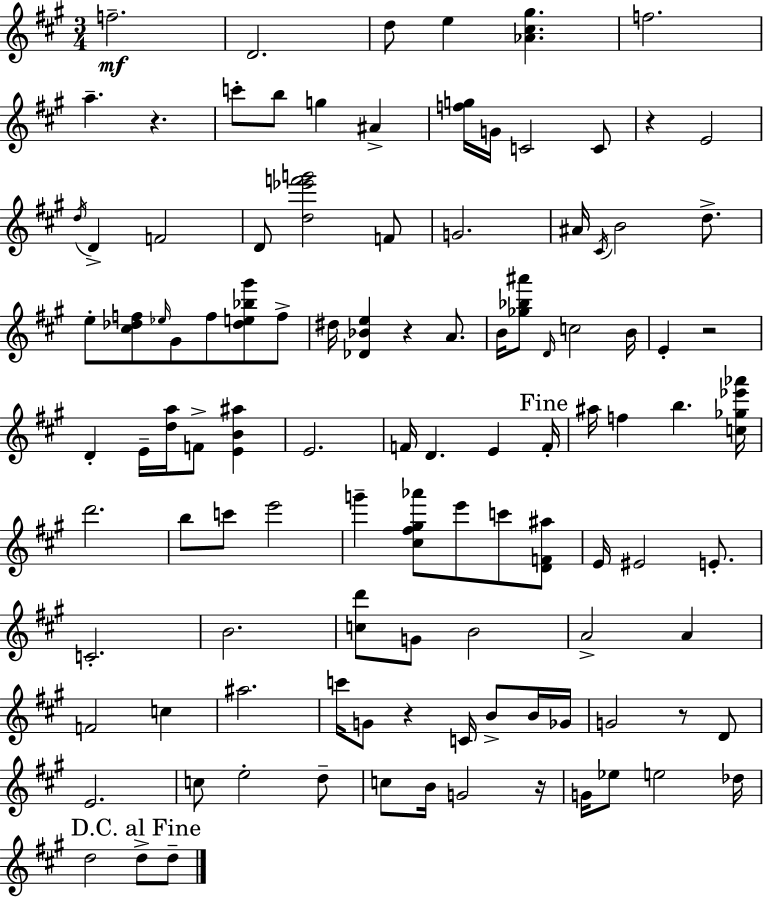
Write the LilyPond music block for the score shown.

{
  \clef treble
  \numericTimeSignature
  \time 3/4
  \key a \major
  f''2.--\mf | d'2. | d''8 e''4 <aes' cis'' gis''>4. | f''2. | \break a''4.-- r4. | c'''8-. b''8 g''4 ais'4-> | <f'' g''>16 g'16 c'2 c'8 | r4 e'2 | \break \acciaccatura { d''16 } d'4-> f'2 | d'8 <d'' ees''' f''' g'''>2 f'8 | g'2. | ais'16 \acciaccatura { cis'16 } b'2 d''8.-> | \break e''8-. <cis'' des'' f''>8 \grace { ees''16 } gis'8 f''8 <des'' e'' bes'' gis'''>8 f''8-> | dis''16 <des' bes' e''>4 r4 a'8. | b'16 <ges'' bes'' ais'''>8 \grace { d'16 } c''2 b'16 | e'4-. r2 | \break d'4-. e'16-- <d'' a''>16 f'8-> <e' b' ais''>4 | e'2. | f'16 d'4. e'4 f'16-. | \once \override Score.RehearsalMark.break-visibility = #begin-of-line-invisible \once \override Score.RehearsalMark.self-alignment-X = #RIGHT \mark "Fine" ais''16 f''4 b''4. <c'' ges'' ees''' aes'''>16 | \break d'''2. | b''8 c'''8 e'''2 | g'''4-- <cis'' fis'' gis'' aes'''>8 e'''8 c'''8 <d' f' ais''>8 | e'16 eis'2 e'8.-. | \break c'2.-. | b'2. | <c'' d'''>8 g'8 b'2 | a'2-> a'4 | \break f'2 c''4 | ais''2. | c'''16 g'8 r4 c'16 b'8-> b'16 ges'16 | g'2 r8 d'8 | \break e'2. | c''8 e''2-. d''8-- | c''8 b'16 g'2 r16 | g'16 ees''8 e''2 des''16 | \break d''2 d''8-> d''8-- | \once \override Score.RehearsalMark.break-visibility = #begin-of-line-invisible \once \override Score.RehearsalMark.self-alignment-X = #RIGHT \mark "D.C. al Fine" \bar "|."
}